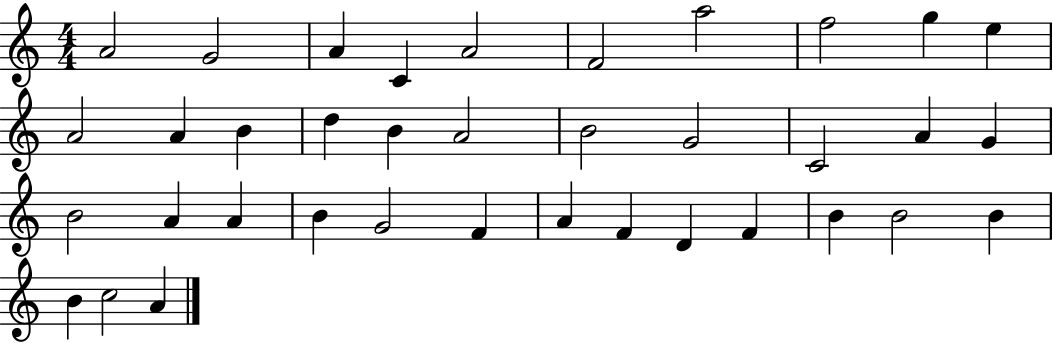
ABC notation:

X:1
T:
M:4/4
L:1/8
K:C
A4 G4 | A2 C2 A4 | F4 a4 | f4 g2 e2 |
A4 A2 B2 | d2 B2 A4 | B4 G4 | C4 A2 G2 |
B4 A2 A2 | B2 G4 F2 | A2 F2 D2 F2 | B2 B4 B2 |
B2 c4 A2 |]